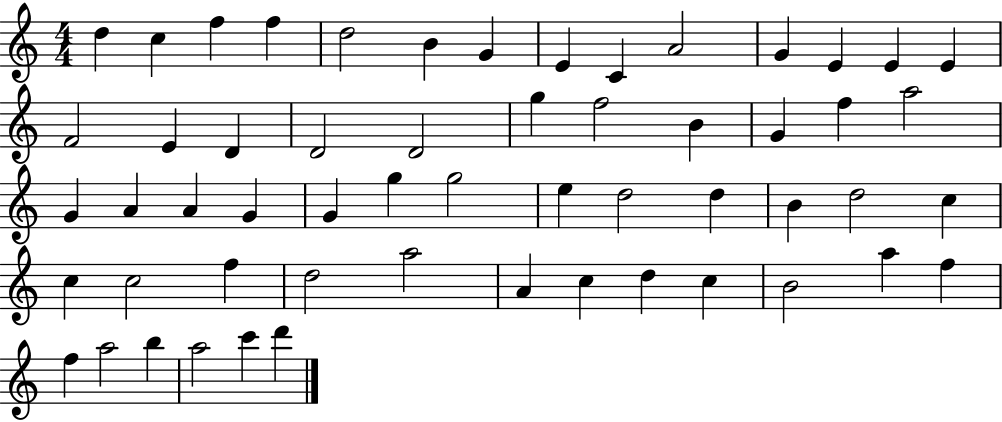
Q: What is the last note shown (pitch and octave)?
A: D6